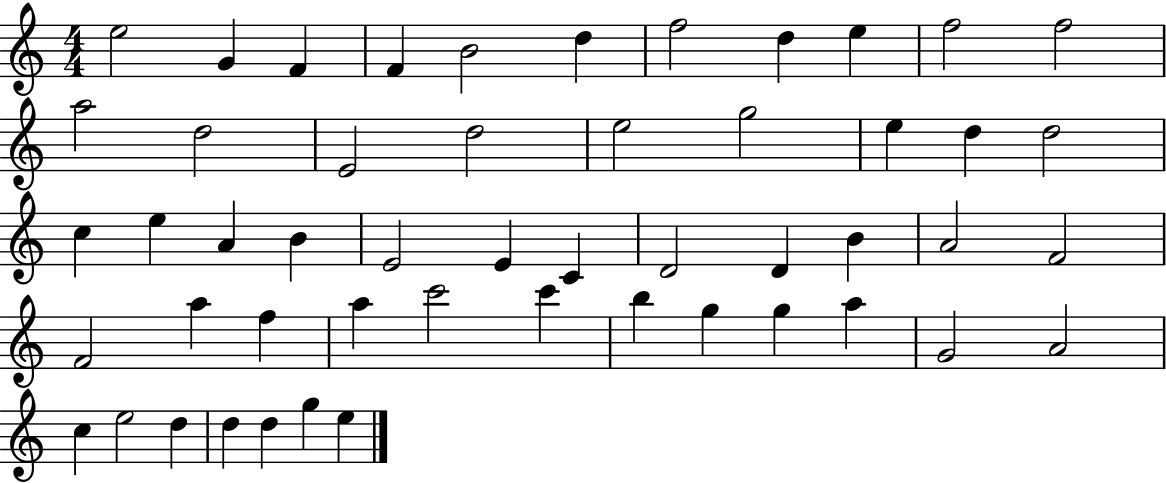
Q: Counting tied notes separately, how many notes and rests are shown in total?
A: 51